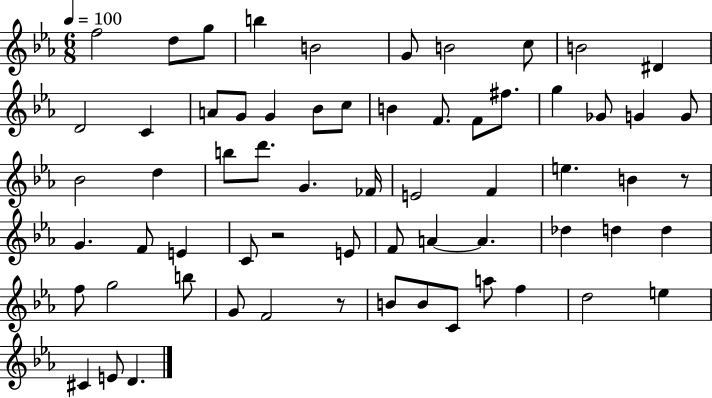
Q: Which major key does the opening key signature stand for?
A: Eb major